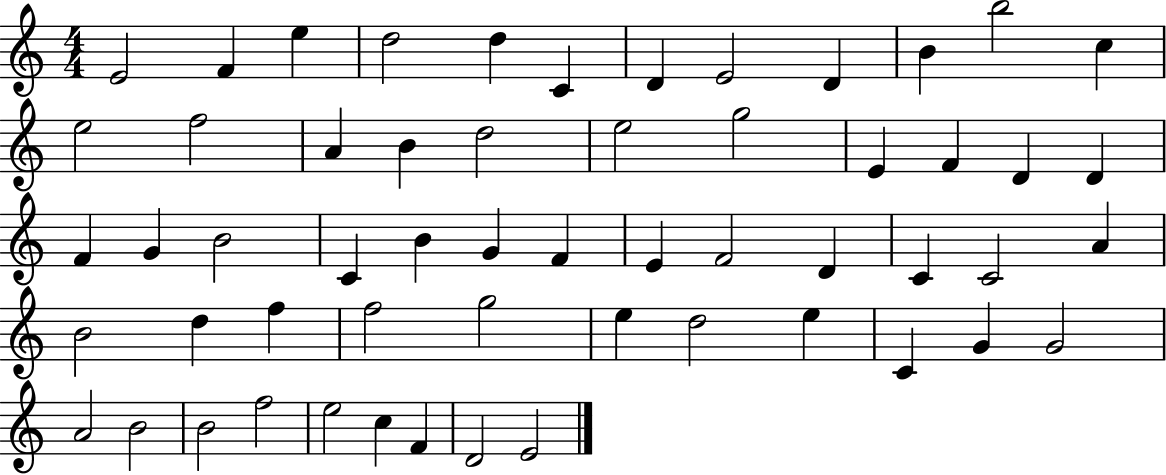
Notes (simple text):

E4/h F4/q E5/q D5/h D5/q C4/q D4/q E4/h D4/q B4/q B5/h C5/q E5/h F5/h A4/q B4/q D5/h E5/h G5/h E4/q F4/q D4/q D4/q F4/q G4/q B4/h C4/q B4/q G4/q F4/q E4/q F4/h D4/q C4/q C4/h A4/q B4/h D5/q F5/q F5/h G5/h E5/q D5/h E5/q C4/q G4/q G4/h A4/h B4/h B4/h F5/h E5/h C5/q F4/q D4/h E4/h